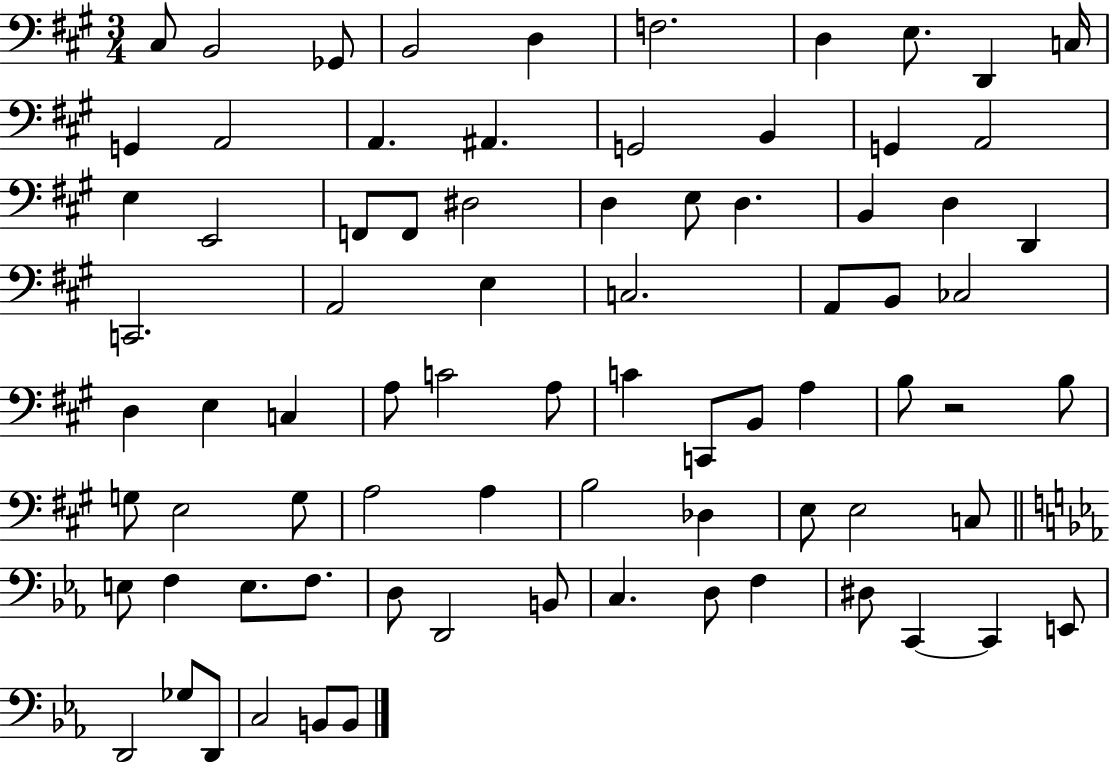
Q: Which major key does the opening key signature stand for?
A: A major